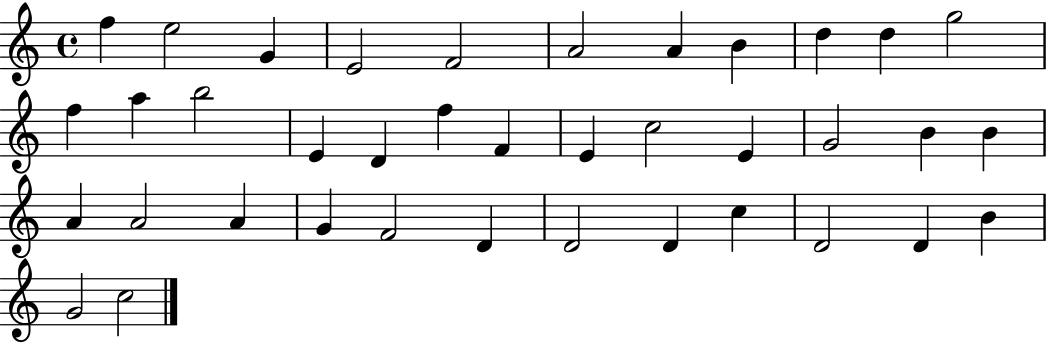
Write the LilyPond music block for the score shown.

{
  \clef treble
  \time 4/4
  \defaultTimeSignature
  \key c \major
  f''4 e''2 g'4 | e'2 f'2 | a'2 a'4 b'4 | d''4 d''4 g''2 | \break f''4 a''4 b''2 | e'4 d'4 f''4 f'4 | e'4 c''2 e'4 | g'2 b'4 b'4 | \break a'4 a'2 a'4 | g'4 f'2 d'4 | d'2 d'4 c''4 | d'2 d'4 b'4 | \break g'2 c''2 | \bar "|."
}